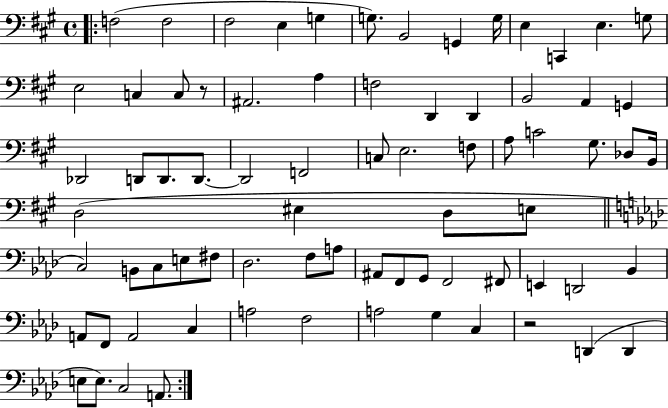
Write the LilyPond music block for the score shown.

{
  \clef bass
  \time 4/4
  \defaultTimeSignature
  \key a \major
  \repeat volta 2 { \bar ".|:" f2( f2 | fis2 e4 g4 | g8.) b,2 g,4 g16 | e4 c,4 e4. g8 | \break e2 c4 c8 r8 | ais,2. a4 | f2 d,4 d,4 | b,2 a,4 g,4 | \break des,2 d,8 d,8. d,8.~ | d,2 f,2 | c8 e2. f8 | a8 c'2 gis8. des8 b,16 | \break d2( eis4 d8 e8 | \bar "||" \break \key aes \major c2) b,8 c8 e8 fis8 | des2. f8 a8 | ais,8 f,8 g,8 f,2 fis,8 | e,4 d,2 bes,4 | \break a,8 f,8 a,2 c4 | a2 f2 | a2 g4 c4 | r2 d,4( d,4 | \break e8 e8.) c2 a,8. | }
}